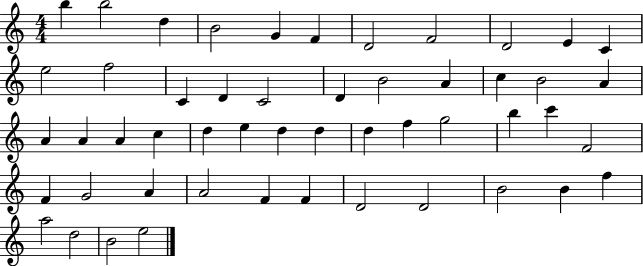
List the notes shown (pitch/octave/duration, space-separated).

B5/q B5/h D5/q B4/h G4/q F4/q D4/h F4/h D4/h E4/q C4/q E5/h F5/h C4/q D4/q C4/h D4/q B4/h A4/q C5/q B4/h A4/q A4/q A4/q A4/q C5/q D5/q E5/q D5/q D5/q D5/q F5/q G5/h B5/q C6/q F4/h F4/q G4/h A4/q A4/h F4/q F4/q D4/h D4/h B4/h B4/q F5/q A5/h D5/h B4/h E5/h